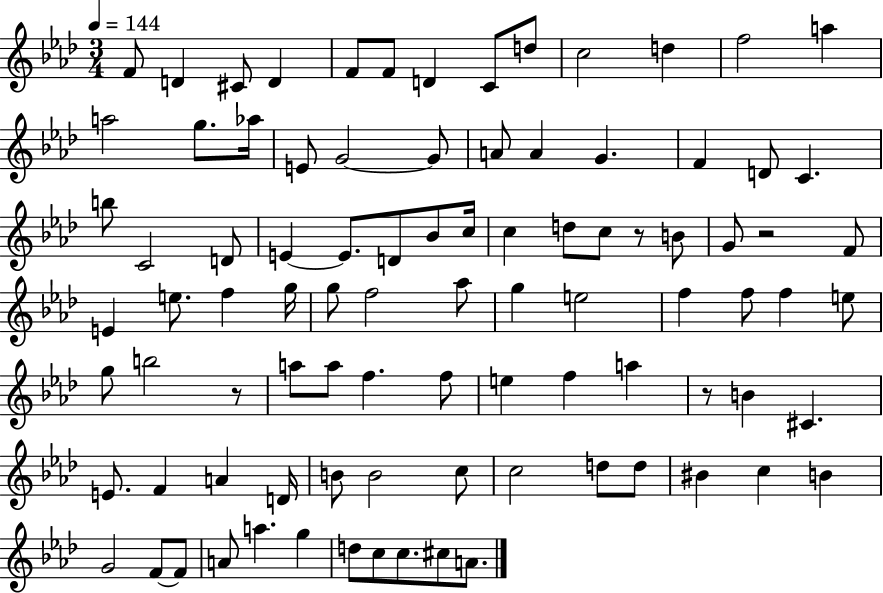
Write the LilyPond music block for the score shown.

{
  \clef treble
  \numericTimeSignature
  \time 3/4
  \key aes \major
  \tempo 4 = 144
  f'8 d'4 cis'8 d'4 | f'8 f'8 d'4 c'8 d''8 | c''2 d''4 | f''2 a''4 | \break a''2 g''8. aes''16 | e'8 g'2~ g'8 | a'8 a'4 g'4. | f'4 d'8 c'4. | \break b''8 c'2 d'8 | e'4~ e'8. d'8 bes'8 c''16 | c''4 d''8 c''8 r8 b'8 | g'8 r2 f'8 | \break e'4 e''8. f''4 g''16 | g''8 f''2 aes''8 | g''4 e''2 | f''4 f''8 f''4 e''8 | \break g''8 b''2 r8 | a''8 a''8 f''4. f''8 | e''4 f''4 a''4 | r8 b'4 cis'4. | \break e'8. f'4 a'4 d'16 | b'8 b'2 c''8 | c''2 d''8 d''8 | bis'4 c''4 b'4 | \break g'2 f'8~ f'8 | a'8 a''4. g''4 | d''8 c''8 c''8. cis''8 a'8. | \bar "|."
}